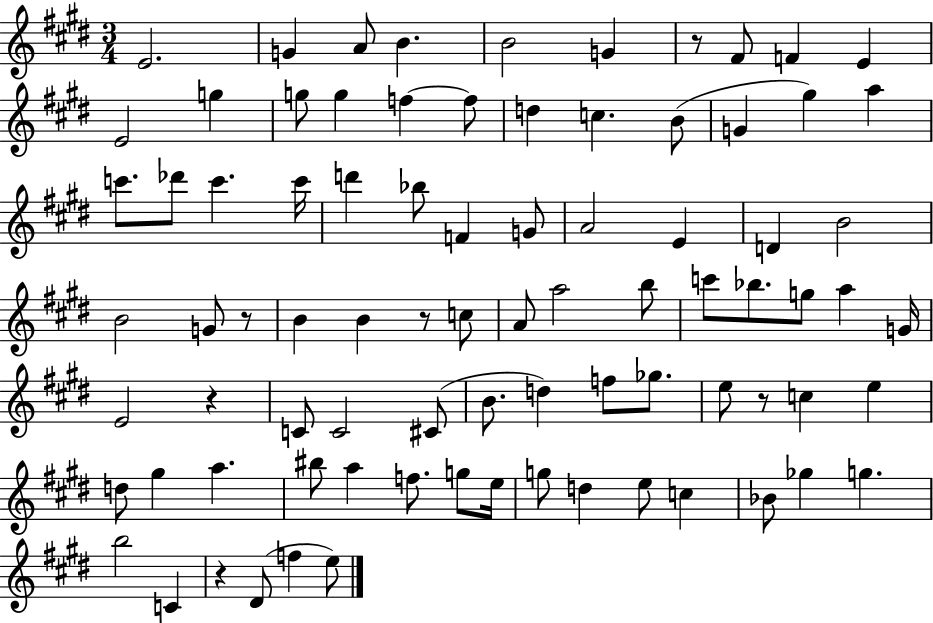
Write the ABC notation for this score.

X:1
T:
M:3/4
L:1/8
K:E
E6 | =G2 A B3 | B4 =G2 | z F =F2 E2 |
E4 =g2 | =g =g2 =f2- =f | =d2 =c3 (B | =G2 ^g2) a2 |
=c'3/2 _d' =c'3 =c'/2 | =d'2 _b =F2 =G | A4 E2 | =D2 B4 |
B4 =G z | B2 B2 z =c | A a4 b | =c' _b3/2 =g a2 =G/2 |
E4 z2 | =C =C4 (^C | B3/2 =d2) =f _g3/2 | e z =c2 e2 |
=d g2 a3 | ^b a2 =f3/2 =g e/2 | =g =d2 e =c2 | _B _g2 =g3 |
b4 =C2 | z2 (D =f2 e) |]